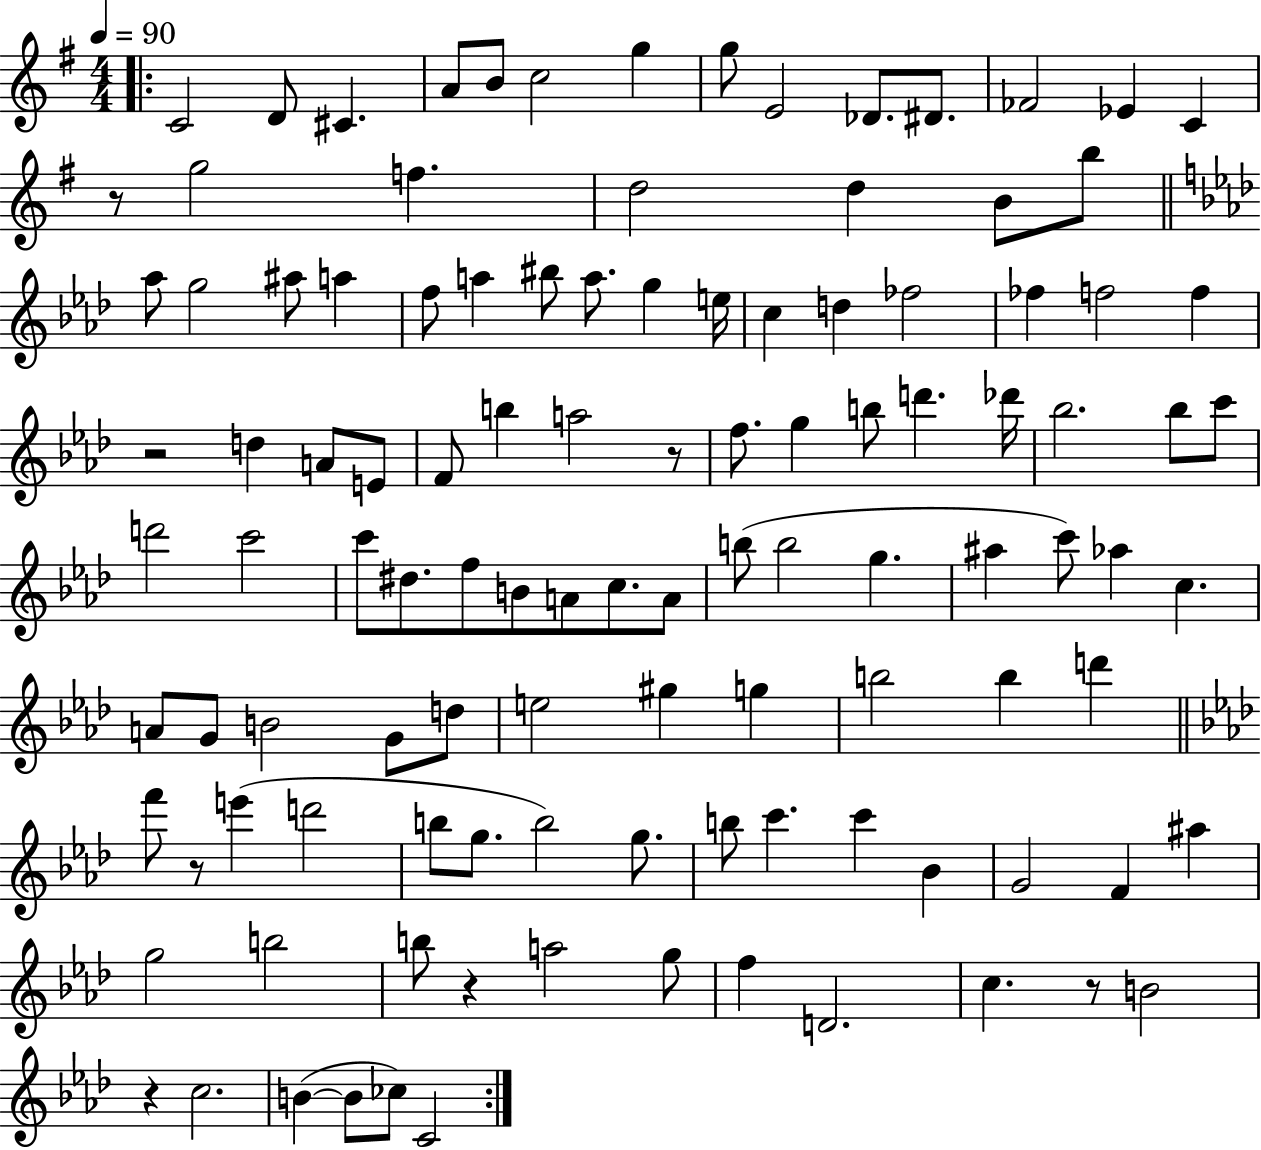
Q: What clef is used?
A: treble